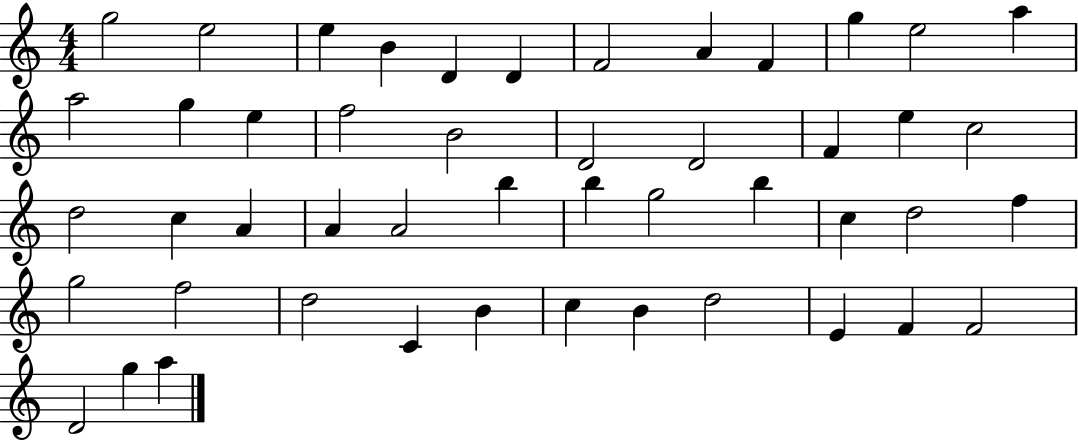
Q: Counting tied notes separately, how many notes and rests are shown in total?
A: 48